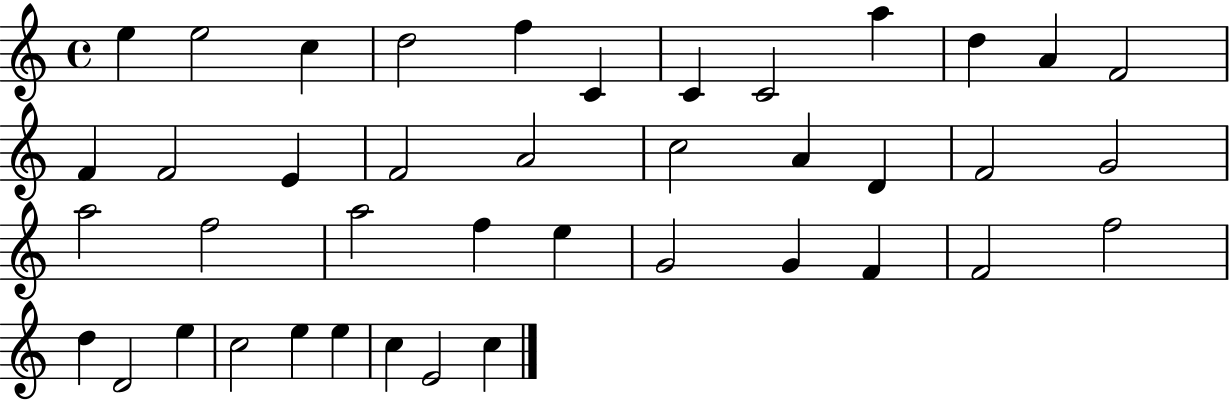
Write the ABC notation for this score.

X:1
T:
M:C
L:1/8
K:C
e2 e4 c2 | d4 f2 C2 | C2 C4 a2 | d2 A2 F4 |
F2 F4 E2 | F4 A4 | c4 A2 D2 | F4 G4 |
a4 f4 | a4 f2 e2 | G4 G2 F2 | F4 f4 |
d2 D4 e2 | c4 e2 e2 | c2 E4 c2 |]